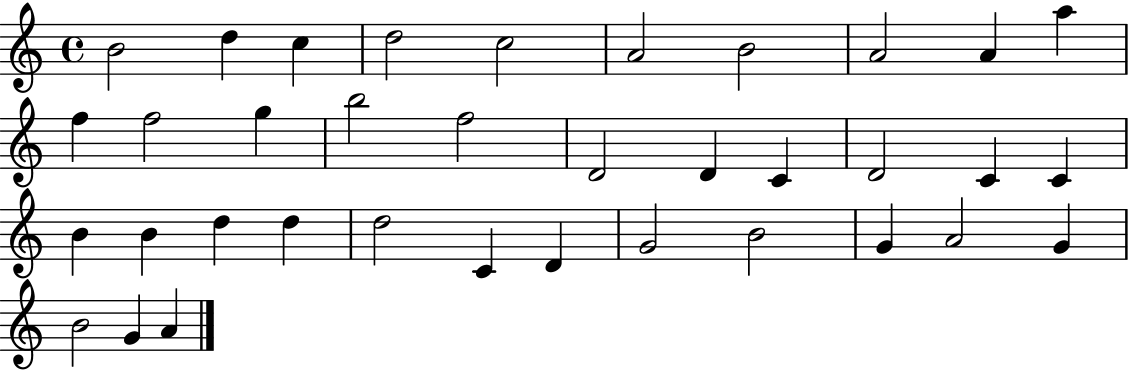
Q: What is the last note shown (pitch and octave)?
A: A4